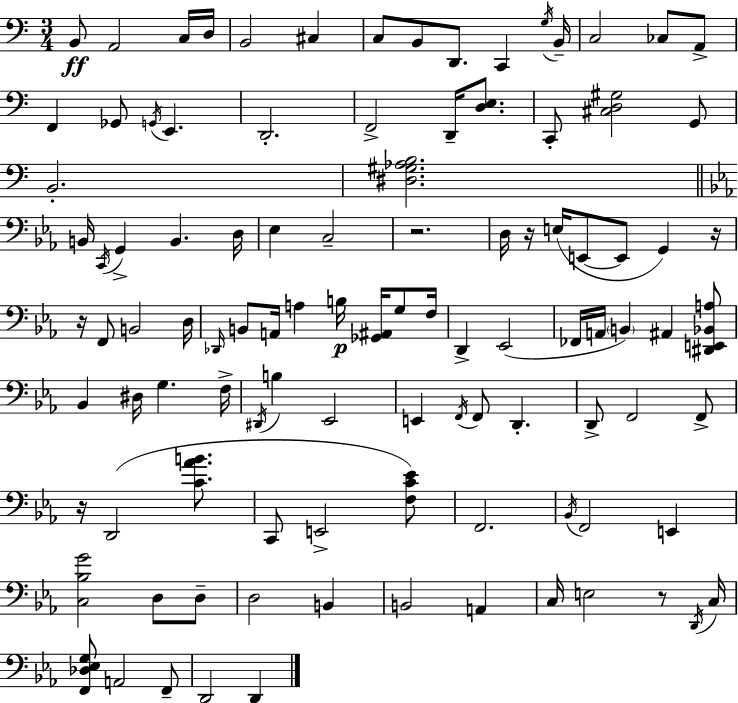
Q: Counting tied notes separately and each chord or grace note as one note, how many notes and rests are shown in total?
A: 103